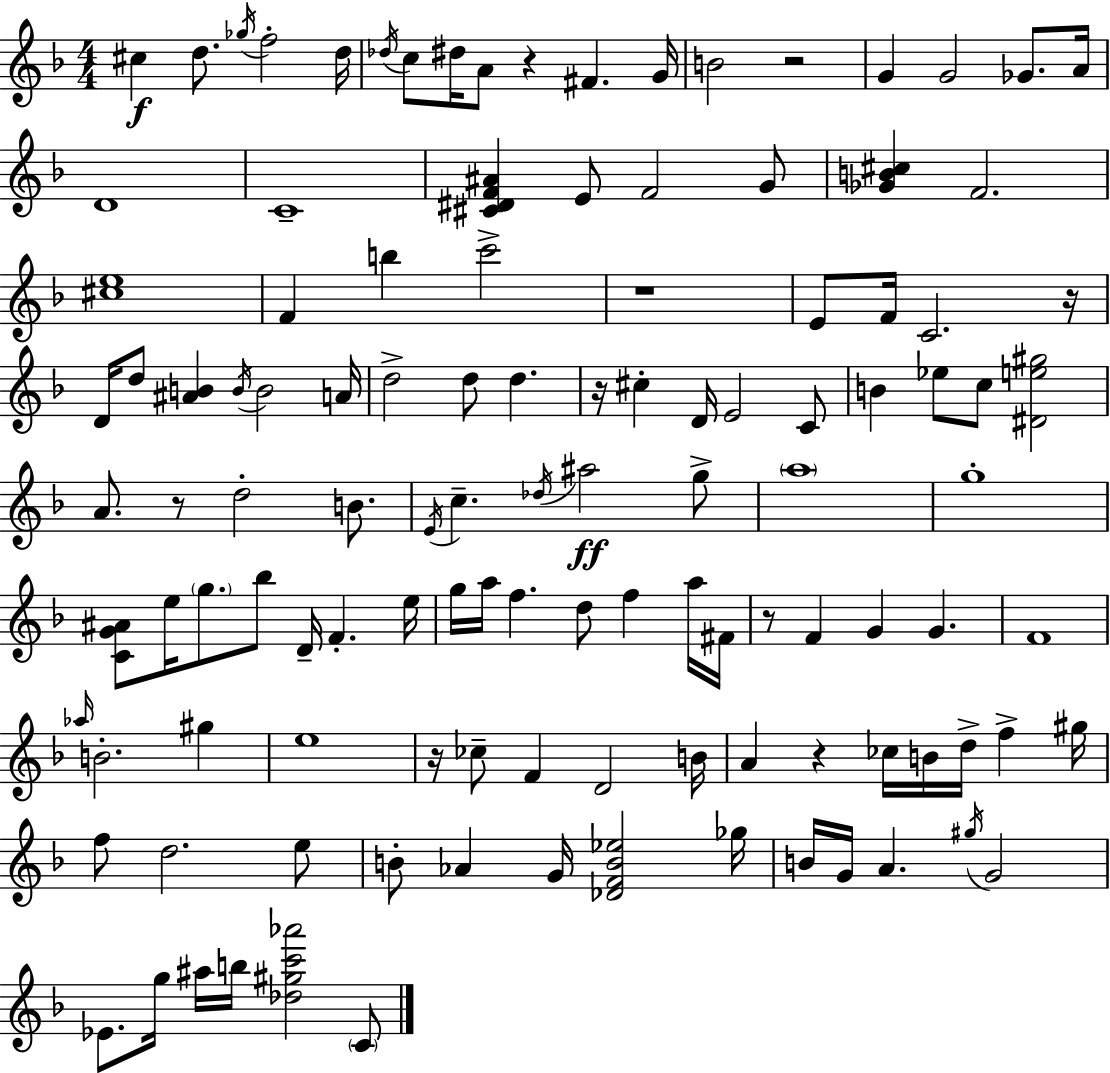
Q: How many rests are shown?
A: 9